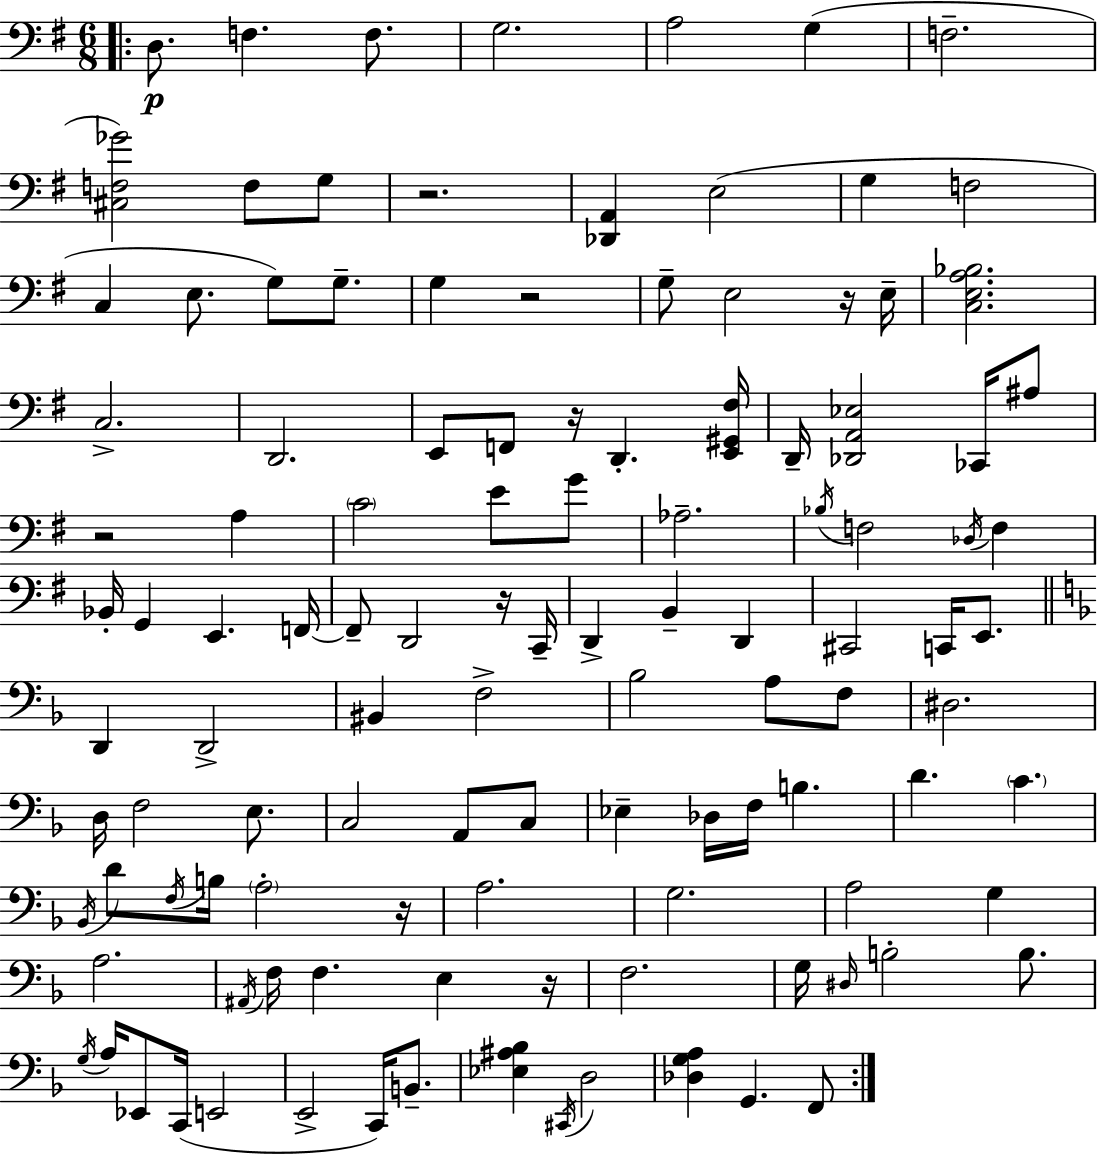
{
  \clef bass
  \numericTimeSignature
  \time 6/8
  \key g \major
  \repeat volta 2 { \bar ".|:" d8.\p f4. f8. | g2. | a2 g4( | f2.-- | \break <cis f ges'>2) f8 g8 | r2. | <des, a,>4 e2( | g4 f2 | \break c4 e8. g8) g8.-- | g4 r2 | g8-- e2 r16 e16-- | <c e a bes>2. | \break c2.-> | d,2. | e,8 f,8 r16 d,4.-. <e, gis, fis>16 | d,16-- <des, a, ees>2 ces,16 ais8 | \break r2 a4 | \parenthesize c'2 e'8 g'8 | aes2.-- | \acciaccatura { bes16 } f2 \acciaccatura { des16 } f4 | \break bes,16-. g,4 e,4. f,16~ | f,8-- d,2 r16 c,16-- | d,4-> b,4-- d,4 | cis,2 c,16 e,8. | \break \bar "||" \break \key f \major d,4 d,2-> | bis,4 f2-> | bes2 a8 f8 | dis2. | \break d16 f2 e8. | c2 a,8 c8 | ees4-- des16 f16 b4. | d'4. \parenthesize c'4. | \break \acciaccatura { bes,16 } d'8 \acciaccatura { f16 } b16 \parenthesize a2-. r16 | a2. | g2. | a2 g4 | \break a2. | \acciaccatura { ais,16 } f16 f4. e4 r16 | f2. | g16 \grace { dis16 } b2-. b8. | \break \acciaccatura { g16 } a16 ees,8 c,16( e,2 | e,2-> c,16) b,8.-- | <ees ais bes>4 \acciaccatura { cis,16 } d2 | <des g a>4 g,4. f,8 | \break }
}